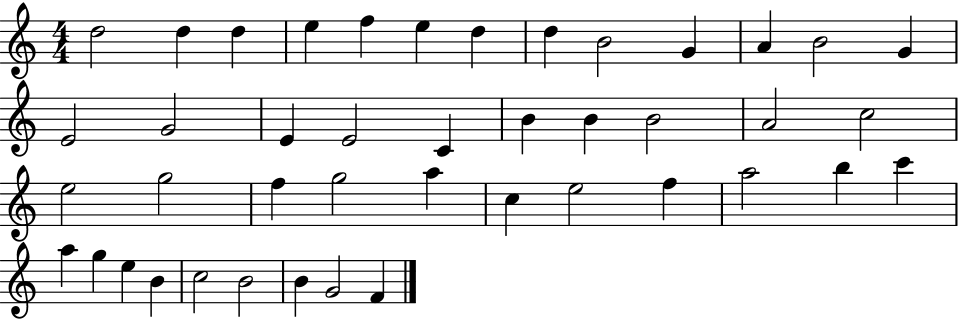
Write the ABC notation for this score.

X:1
T:
M:4/4
L:1/8
K:C
d4 d2 d2 | e2 f2 e2 d2 | d2 B4 G2 | A2 B4 G2 |
E4 G4 | E2 E4 C2 | B2 B2 B4 | A4 c4 |
e4 g4 | f2 g4 a2 | c2 e4 f2 | a4 b2 c'2 |
a2 g2 e2 B2 | c4 B4 | B2 G4 F2 |]